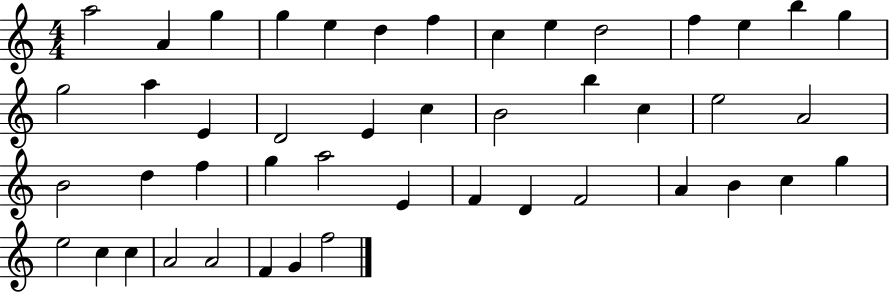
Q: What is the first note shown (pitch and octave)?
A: A5